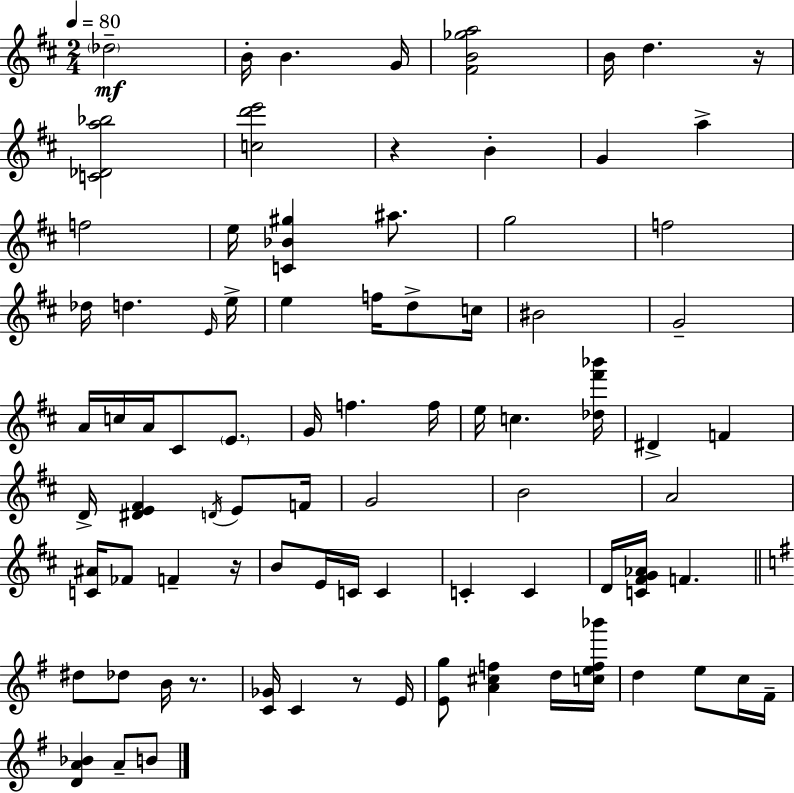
X:1
T:
M:2/4
L:1/8
Q:1/4=80
K:D
!mf!!tenuto!_d4 | .B/2 B3 G/2 | [FB_ga]4 | B/2 d3 z/2 |
[=C_Da_b]4 | [=cd'e']4 | z2 .B2 | G2 !accent!a2 |
=f4 | e/2 [=C_B^g]2 ^a3/2 | g4 | =f4 |
_d/2 =d3 {E/2} !accent!e/2 | e2 =f/2 !accent!d =c/2 | ^B4 | !tenuto!G4 |
A/2 =c/2 A/2 ^C E3/2 | G/2 =f3 =f/2 | e/2 =c3 [_df'_b']/2 | !accent!^D2 =F2 |
!accent!D/2 [^DEF]2 {/=D/2} E =F/2 | G4 | B4 | A4 |
[=C^A]/2 _F !tenuto!=F2 z/2 | B E/2 =C/2 =C2 | .=C2 =C2 | D/2 [=CFG_A]/2 =F3 ||
K:G
^d _d B/2 z3/2 | [C_G]/2 C2 z E/2 | [Eg] [A^c=f]2 d/2 [=ce=f_b']/2 | d2 e c/2 !tenuto!F/2 |
[DA_B]2 !tenuto!A =B |]